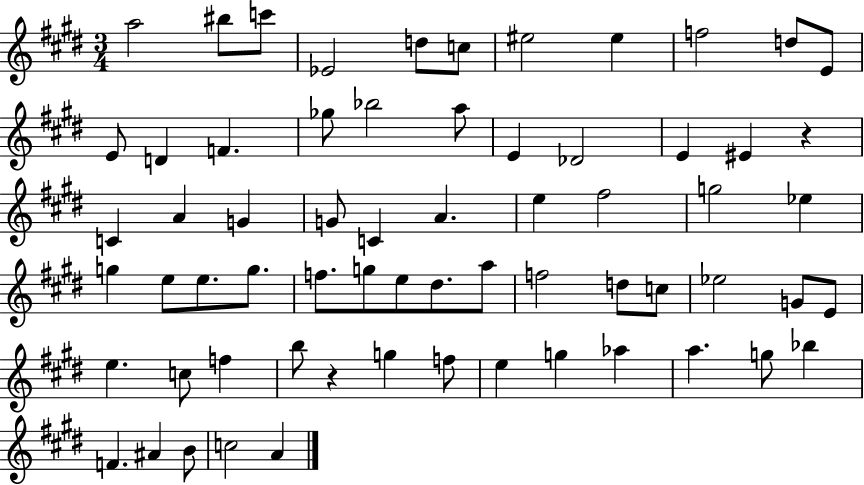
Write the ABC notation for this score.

X:1
T:
M:3/4
L:1/8
K:E
a4 ^b =c' | _E4 =d =c | ^e4 ^e2 | =f4 =d E |
E =D2 =F3 | _g _b4 a | E2 _D4 | E2 ^E2 z2 |
=C2 A2 =G2 | =G =C2 A3 | e2 f4 | =g4 _e2 |
=g2 e e3/2 =g3/2 | =f3/2 =g e d3/2 a | =f4 =d =c | _e4 =G =E |
e3 =c =f2 | b z2 =g2 =f | e2 =g2 _a2 | a3 =g _b2 |
=F3 ^A2 B | =c4 A2 |]